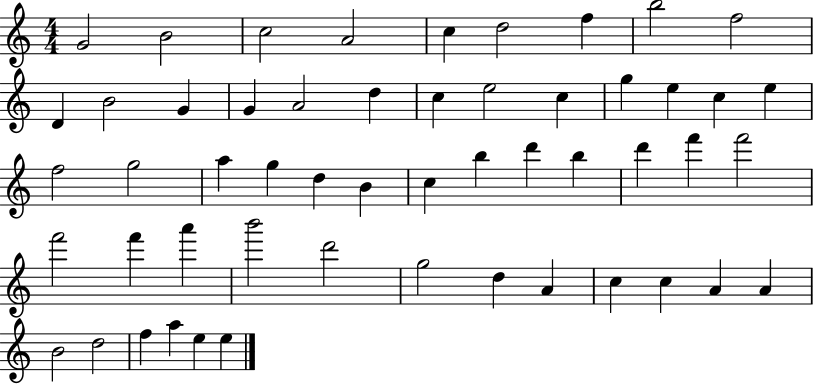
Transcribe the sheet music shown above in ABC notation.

X:1
T:
M:4/4
L:1/8
K:C
G4 B4 | c4 A4 | c2 d4 f2 | b4 f4 |
D2 B4 G2 | G2 A4 d2 | c2 e4 c2 | g2 e2 c2 e2 |
f4 g4 | a2 g2 d2 B2 | c2 b2 d'2 b2 | d'2 f'2 f'4 |
f'4 f'2 a'2 | b'4 d'4 | g4 d2 A2 | c2 c2 A2 A2 |
B4 d4 | f2 a2 e2 e2 |]